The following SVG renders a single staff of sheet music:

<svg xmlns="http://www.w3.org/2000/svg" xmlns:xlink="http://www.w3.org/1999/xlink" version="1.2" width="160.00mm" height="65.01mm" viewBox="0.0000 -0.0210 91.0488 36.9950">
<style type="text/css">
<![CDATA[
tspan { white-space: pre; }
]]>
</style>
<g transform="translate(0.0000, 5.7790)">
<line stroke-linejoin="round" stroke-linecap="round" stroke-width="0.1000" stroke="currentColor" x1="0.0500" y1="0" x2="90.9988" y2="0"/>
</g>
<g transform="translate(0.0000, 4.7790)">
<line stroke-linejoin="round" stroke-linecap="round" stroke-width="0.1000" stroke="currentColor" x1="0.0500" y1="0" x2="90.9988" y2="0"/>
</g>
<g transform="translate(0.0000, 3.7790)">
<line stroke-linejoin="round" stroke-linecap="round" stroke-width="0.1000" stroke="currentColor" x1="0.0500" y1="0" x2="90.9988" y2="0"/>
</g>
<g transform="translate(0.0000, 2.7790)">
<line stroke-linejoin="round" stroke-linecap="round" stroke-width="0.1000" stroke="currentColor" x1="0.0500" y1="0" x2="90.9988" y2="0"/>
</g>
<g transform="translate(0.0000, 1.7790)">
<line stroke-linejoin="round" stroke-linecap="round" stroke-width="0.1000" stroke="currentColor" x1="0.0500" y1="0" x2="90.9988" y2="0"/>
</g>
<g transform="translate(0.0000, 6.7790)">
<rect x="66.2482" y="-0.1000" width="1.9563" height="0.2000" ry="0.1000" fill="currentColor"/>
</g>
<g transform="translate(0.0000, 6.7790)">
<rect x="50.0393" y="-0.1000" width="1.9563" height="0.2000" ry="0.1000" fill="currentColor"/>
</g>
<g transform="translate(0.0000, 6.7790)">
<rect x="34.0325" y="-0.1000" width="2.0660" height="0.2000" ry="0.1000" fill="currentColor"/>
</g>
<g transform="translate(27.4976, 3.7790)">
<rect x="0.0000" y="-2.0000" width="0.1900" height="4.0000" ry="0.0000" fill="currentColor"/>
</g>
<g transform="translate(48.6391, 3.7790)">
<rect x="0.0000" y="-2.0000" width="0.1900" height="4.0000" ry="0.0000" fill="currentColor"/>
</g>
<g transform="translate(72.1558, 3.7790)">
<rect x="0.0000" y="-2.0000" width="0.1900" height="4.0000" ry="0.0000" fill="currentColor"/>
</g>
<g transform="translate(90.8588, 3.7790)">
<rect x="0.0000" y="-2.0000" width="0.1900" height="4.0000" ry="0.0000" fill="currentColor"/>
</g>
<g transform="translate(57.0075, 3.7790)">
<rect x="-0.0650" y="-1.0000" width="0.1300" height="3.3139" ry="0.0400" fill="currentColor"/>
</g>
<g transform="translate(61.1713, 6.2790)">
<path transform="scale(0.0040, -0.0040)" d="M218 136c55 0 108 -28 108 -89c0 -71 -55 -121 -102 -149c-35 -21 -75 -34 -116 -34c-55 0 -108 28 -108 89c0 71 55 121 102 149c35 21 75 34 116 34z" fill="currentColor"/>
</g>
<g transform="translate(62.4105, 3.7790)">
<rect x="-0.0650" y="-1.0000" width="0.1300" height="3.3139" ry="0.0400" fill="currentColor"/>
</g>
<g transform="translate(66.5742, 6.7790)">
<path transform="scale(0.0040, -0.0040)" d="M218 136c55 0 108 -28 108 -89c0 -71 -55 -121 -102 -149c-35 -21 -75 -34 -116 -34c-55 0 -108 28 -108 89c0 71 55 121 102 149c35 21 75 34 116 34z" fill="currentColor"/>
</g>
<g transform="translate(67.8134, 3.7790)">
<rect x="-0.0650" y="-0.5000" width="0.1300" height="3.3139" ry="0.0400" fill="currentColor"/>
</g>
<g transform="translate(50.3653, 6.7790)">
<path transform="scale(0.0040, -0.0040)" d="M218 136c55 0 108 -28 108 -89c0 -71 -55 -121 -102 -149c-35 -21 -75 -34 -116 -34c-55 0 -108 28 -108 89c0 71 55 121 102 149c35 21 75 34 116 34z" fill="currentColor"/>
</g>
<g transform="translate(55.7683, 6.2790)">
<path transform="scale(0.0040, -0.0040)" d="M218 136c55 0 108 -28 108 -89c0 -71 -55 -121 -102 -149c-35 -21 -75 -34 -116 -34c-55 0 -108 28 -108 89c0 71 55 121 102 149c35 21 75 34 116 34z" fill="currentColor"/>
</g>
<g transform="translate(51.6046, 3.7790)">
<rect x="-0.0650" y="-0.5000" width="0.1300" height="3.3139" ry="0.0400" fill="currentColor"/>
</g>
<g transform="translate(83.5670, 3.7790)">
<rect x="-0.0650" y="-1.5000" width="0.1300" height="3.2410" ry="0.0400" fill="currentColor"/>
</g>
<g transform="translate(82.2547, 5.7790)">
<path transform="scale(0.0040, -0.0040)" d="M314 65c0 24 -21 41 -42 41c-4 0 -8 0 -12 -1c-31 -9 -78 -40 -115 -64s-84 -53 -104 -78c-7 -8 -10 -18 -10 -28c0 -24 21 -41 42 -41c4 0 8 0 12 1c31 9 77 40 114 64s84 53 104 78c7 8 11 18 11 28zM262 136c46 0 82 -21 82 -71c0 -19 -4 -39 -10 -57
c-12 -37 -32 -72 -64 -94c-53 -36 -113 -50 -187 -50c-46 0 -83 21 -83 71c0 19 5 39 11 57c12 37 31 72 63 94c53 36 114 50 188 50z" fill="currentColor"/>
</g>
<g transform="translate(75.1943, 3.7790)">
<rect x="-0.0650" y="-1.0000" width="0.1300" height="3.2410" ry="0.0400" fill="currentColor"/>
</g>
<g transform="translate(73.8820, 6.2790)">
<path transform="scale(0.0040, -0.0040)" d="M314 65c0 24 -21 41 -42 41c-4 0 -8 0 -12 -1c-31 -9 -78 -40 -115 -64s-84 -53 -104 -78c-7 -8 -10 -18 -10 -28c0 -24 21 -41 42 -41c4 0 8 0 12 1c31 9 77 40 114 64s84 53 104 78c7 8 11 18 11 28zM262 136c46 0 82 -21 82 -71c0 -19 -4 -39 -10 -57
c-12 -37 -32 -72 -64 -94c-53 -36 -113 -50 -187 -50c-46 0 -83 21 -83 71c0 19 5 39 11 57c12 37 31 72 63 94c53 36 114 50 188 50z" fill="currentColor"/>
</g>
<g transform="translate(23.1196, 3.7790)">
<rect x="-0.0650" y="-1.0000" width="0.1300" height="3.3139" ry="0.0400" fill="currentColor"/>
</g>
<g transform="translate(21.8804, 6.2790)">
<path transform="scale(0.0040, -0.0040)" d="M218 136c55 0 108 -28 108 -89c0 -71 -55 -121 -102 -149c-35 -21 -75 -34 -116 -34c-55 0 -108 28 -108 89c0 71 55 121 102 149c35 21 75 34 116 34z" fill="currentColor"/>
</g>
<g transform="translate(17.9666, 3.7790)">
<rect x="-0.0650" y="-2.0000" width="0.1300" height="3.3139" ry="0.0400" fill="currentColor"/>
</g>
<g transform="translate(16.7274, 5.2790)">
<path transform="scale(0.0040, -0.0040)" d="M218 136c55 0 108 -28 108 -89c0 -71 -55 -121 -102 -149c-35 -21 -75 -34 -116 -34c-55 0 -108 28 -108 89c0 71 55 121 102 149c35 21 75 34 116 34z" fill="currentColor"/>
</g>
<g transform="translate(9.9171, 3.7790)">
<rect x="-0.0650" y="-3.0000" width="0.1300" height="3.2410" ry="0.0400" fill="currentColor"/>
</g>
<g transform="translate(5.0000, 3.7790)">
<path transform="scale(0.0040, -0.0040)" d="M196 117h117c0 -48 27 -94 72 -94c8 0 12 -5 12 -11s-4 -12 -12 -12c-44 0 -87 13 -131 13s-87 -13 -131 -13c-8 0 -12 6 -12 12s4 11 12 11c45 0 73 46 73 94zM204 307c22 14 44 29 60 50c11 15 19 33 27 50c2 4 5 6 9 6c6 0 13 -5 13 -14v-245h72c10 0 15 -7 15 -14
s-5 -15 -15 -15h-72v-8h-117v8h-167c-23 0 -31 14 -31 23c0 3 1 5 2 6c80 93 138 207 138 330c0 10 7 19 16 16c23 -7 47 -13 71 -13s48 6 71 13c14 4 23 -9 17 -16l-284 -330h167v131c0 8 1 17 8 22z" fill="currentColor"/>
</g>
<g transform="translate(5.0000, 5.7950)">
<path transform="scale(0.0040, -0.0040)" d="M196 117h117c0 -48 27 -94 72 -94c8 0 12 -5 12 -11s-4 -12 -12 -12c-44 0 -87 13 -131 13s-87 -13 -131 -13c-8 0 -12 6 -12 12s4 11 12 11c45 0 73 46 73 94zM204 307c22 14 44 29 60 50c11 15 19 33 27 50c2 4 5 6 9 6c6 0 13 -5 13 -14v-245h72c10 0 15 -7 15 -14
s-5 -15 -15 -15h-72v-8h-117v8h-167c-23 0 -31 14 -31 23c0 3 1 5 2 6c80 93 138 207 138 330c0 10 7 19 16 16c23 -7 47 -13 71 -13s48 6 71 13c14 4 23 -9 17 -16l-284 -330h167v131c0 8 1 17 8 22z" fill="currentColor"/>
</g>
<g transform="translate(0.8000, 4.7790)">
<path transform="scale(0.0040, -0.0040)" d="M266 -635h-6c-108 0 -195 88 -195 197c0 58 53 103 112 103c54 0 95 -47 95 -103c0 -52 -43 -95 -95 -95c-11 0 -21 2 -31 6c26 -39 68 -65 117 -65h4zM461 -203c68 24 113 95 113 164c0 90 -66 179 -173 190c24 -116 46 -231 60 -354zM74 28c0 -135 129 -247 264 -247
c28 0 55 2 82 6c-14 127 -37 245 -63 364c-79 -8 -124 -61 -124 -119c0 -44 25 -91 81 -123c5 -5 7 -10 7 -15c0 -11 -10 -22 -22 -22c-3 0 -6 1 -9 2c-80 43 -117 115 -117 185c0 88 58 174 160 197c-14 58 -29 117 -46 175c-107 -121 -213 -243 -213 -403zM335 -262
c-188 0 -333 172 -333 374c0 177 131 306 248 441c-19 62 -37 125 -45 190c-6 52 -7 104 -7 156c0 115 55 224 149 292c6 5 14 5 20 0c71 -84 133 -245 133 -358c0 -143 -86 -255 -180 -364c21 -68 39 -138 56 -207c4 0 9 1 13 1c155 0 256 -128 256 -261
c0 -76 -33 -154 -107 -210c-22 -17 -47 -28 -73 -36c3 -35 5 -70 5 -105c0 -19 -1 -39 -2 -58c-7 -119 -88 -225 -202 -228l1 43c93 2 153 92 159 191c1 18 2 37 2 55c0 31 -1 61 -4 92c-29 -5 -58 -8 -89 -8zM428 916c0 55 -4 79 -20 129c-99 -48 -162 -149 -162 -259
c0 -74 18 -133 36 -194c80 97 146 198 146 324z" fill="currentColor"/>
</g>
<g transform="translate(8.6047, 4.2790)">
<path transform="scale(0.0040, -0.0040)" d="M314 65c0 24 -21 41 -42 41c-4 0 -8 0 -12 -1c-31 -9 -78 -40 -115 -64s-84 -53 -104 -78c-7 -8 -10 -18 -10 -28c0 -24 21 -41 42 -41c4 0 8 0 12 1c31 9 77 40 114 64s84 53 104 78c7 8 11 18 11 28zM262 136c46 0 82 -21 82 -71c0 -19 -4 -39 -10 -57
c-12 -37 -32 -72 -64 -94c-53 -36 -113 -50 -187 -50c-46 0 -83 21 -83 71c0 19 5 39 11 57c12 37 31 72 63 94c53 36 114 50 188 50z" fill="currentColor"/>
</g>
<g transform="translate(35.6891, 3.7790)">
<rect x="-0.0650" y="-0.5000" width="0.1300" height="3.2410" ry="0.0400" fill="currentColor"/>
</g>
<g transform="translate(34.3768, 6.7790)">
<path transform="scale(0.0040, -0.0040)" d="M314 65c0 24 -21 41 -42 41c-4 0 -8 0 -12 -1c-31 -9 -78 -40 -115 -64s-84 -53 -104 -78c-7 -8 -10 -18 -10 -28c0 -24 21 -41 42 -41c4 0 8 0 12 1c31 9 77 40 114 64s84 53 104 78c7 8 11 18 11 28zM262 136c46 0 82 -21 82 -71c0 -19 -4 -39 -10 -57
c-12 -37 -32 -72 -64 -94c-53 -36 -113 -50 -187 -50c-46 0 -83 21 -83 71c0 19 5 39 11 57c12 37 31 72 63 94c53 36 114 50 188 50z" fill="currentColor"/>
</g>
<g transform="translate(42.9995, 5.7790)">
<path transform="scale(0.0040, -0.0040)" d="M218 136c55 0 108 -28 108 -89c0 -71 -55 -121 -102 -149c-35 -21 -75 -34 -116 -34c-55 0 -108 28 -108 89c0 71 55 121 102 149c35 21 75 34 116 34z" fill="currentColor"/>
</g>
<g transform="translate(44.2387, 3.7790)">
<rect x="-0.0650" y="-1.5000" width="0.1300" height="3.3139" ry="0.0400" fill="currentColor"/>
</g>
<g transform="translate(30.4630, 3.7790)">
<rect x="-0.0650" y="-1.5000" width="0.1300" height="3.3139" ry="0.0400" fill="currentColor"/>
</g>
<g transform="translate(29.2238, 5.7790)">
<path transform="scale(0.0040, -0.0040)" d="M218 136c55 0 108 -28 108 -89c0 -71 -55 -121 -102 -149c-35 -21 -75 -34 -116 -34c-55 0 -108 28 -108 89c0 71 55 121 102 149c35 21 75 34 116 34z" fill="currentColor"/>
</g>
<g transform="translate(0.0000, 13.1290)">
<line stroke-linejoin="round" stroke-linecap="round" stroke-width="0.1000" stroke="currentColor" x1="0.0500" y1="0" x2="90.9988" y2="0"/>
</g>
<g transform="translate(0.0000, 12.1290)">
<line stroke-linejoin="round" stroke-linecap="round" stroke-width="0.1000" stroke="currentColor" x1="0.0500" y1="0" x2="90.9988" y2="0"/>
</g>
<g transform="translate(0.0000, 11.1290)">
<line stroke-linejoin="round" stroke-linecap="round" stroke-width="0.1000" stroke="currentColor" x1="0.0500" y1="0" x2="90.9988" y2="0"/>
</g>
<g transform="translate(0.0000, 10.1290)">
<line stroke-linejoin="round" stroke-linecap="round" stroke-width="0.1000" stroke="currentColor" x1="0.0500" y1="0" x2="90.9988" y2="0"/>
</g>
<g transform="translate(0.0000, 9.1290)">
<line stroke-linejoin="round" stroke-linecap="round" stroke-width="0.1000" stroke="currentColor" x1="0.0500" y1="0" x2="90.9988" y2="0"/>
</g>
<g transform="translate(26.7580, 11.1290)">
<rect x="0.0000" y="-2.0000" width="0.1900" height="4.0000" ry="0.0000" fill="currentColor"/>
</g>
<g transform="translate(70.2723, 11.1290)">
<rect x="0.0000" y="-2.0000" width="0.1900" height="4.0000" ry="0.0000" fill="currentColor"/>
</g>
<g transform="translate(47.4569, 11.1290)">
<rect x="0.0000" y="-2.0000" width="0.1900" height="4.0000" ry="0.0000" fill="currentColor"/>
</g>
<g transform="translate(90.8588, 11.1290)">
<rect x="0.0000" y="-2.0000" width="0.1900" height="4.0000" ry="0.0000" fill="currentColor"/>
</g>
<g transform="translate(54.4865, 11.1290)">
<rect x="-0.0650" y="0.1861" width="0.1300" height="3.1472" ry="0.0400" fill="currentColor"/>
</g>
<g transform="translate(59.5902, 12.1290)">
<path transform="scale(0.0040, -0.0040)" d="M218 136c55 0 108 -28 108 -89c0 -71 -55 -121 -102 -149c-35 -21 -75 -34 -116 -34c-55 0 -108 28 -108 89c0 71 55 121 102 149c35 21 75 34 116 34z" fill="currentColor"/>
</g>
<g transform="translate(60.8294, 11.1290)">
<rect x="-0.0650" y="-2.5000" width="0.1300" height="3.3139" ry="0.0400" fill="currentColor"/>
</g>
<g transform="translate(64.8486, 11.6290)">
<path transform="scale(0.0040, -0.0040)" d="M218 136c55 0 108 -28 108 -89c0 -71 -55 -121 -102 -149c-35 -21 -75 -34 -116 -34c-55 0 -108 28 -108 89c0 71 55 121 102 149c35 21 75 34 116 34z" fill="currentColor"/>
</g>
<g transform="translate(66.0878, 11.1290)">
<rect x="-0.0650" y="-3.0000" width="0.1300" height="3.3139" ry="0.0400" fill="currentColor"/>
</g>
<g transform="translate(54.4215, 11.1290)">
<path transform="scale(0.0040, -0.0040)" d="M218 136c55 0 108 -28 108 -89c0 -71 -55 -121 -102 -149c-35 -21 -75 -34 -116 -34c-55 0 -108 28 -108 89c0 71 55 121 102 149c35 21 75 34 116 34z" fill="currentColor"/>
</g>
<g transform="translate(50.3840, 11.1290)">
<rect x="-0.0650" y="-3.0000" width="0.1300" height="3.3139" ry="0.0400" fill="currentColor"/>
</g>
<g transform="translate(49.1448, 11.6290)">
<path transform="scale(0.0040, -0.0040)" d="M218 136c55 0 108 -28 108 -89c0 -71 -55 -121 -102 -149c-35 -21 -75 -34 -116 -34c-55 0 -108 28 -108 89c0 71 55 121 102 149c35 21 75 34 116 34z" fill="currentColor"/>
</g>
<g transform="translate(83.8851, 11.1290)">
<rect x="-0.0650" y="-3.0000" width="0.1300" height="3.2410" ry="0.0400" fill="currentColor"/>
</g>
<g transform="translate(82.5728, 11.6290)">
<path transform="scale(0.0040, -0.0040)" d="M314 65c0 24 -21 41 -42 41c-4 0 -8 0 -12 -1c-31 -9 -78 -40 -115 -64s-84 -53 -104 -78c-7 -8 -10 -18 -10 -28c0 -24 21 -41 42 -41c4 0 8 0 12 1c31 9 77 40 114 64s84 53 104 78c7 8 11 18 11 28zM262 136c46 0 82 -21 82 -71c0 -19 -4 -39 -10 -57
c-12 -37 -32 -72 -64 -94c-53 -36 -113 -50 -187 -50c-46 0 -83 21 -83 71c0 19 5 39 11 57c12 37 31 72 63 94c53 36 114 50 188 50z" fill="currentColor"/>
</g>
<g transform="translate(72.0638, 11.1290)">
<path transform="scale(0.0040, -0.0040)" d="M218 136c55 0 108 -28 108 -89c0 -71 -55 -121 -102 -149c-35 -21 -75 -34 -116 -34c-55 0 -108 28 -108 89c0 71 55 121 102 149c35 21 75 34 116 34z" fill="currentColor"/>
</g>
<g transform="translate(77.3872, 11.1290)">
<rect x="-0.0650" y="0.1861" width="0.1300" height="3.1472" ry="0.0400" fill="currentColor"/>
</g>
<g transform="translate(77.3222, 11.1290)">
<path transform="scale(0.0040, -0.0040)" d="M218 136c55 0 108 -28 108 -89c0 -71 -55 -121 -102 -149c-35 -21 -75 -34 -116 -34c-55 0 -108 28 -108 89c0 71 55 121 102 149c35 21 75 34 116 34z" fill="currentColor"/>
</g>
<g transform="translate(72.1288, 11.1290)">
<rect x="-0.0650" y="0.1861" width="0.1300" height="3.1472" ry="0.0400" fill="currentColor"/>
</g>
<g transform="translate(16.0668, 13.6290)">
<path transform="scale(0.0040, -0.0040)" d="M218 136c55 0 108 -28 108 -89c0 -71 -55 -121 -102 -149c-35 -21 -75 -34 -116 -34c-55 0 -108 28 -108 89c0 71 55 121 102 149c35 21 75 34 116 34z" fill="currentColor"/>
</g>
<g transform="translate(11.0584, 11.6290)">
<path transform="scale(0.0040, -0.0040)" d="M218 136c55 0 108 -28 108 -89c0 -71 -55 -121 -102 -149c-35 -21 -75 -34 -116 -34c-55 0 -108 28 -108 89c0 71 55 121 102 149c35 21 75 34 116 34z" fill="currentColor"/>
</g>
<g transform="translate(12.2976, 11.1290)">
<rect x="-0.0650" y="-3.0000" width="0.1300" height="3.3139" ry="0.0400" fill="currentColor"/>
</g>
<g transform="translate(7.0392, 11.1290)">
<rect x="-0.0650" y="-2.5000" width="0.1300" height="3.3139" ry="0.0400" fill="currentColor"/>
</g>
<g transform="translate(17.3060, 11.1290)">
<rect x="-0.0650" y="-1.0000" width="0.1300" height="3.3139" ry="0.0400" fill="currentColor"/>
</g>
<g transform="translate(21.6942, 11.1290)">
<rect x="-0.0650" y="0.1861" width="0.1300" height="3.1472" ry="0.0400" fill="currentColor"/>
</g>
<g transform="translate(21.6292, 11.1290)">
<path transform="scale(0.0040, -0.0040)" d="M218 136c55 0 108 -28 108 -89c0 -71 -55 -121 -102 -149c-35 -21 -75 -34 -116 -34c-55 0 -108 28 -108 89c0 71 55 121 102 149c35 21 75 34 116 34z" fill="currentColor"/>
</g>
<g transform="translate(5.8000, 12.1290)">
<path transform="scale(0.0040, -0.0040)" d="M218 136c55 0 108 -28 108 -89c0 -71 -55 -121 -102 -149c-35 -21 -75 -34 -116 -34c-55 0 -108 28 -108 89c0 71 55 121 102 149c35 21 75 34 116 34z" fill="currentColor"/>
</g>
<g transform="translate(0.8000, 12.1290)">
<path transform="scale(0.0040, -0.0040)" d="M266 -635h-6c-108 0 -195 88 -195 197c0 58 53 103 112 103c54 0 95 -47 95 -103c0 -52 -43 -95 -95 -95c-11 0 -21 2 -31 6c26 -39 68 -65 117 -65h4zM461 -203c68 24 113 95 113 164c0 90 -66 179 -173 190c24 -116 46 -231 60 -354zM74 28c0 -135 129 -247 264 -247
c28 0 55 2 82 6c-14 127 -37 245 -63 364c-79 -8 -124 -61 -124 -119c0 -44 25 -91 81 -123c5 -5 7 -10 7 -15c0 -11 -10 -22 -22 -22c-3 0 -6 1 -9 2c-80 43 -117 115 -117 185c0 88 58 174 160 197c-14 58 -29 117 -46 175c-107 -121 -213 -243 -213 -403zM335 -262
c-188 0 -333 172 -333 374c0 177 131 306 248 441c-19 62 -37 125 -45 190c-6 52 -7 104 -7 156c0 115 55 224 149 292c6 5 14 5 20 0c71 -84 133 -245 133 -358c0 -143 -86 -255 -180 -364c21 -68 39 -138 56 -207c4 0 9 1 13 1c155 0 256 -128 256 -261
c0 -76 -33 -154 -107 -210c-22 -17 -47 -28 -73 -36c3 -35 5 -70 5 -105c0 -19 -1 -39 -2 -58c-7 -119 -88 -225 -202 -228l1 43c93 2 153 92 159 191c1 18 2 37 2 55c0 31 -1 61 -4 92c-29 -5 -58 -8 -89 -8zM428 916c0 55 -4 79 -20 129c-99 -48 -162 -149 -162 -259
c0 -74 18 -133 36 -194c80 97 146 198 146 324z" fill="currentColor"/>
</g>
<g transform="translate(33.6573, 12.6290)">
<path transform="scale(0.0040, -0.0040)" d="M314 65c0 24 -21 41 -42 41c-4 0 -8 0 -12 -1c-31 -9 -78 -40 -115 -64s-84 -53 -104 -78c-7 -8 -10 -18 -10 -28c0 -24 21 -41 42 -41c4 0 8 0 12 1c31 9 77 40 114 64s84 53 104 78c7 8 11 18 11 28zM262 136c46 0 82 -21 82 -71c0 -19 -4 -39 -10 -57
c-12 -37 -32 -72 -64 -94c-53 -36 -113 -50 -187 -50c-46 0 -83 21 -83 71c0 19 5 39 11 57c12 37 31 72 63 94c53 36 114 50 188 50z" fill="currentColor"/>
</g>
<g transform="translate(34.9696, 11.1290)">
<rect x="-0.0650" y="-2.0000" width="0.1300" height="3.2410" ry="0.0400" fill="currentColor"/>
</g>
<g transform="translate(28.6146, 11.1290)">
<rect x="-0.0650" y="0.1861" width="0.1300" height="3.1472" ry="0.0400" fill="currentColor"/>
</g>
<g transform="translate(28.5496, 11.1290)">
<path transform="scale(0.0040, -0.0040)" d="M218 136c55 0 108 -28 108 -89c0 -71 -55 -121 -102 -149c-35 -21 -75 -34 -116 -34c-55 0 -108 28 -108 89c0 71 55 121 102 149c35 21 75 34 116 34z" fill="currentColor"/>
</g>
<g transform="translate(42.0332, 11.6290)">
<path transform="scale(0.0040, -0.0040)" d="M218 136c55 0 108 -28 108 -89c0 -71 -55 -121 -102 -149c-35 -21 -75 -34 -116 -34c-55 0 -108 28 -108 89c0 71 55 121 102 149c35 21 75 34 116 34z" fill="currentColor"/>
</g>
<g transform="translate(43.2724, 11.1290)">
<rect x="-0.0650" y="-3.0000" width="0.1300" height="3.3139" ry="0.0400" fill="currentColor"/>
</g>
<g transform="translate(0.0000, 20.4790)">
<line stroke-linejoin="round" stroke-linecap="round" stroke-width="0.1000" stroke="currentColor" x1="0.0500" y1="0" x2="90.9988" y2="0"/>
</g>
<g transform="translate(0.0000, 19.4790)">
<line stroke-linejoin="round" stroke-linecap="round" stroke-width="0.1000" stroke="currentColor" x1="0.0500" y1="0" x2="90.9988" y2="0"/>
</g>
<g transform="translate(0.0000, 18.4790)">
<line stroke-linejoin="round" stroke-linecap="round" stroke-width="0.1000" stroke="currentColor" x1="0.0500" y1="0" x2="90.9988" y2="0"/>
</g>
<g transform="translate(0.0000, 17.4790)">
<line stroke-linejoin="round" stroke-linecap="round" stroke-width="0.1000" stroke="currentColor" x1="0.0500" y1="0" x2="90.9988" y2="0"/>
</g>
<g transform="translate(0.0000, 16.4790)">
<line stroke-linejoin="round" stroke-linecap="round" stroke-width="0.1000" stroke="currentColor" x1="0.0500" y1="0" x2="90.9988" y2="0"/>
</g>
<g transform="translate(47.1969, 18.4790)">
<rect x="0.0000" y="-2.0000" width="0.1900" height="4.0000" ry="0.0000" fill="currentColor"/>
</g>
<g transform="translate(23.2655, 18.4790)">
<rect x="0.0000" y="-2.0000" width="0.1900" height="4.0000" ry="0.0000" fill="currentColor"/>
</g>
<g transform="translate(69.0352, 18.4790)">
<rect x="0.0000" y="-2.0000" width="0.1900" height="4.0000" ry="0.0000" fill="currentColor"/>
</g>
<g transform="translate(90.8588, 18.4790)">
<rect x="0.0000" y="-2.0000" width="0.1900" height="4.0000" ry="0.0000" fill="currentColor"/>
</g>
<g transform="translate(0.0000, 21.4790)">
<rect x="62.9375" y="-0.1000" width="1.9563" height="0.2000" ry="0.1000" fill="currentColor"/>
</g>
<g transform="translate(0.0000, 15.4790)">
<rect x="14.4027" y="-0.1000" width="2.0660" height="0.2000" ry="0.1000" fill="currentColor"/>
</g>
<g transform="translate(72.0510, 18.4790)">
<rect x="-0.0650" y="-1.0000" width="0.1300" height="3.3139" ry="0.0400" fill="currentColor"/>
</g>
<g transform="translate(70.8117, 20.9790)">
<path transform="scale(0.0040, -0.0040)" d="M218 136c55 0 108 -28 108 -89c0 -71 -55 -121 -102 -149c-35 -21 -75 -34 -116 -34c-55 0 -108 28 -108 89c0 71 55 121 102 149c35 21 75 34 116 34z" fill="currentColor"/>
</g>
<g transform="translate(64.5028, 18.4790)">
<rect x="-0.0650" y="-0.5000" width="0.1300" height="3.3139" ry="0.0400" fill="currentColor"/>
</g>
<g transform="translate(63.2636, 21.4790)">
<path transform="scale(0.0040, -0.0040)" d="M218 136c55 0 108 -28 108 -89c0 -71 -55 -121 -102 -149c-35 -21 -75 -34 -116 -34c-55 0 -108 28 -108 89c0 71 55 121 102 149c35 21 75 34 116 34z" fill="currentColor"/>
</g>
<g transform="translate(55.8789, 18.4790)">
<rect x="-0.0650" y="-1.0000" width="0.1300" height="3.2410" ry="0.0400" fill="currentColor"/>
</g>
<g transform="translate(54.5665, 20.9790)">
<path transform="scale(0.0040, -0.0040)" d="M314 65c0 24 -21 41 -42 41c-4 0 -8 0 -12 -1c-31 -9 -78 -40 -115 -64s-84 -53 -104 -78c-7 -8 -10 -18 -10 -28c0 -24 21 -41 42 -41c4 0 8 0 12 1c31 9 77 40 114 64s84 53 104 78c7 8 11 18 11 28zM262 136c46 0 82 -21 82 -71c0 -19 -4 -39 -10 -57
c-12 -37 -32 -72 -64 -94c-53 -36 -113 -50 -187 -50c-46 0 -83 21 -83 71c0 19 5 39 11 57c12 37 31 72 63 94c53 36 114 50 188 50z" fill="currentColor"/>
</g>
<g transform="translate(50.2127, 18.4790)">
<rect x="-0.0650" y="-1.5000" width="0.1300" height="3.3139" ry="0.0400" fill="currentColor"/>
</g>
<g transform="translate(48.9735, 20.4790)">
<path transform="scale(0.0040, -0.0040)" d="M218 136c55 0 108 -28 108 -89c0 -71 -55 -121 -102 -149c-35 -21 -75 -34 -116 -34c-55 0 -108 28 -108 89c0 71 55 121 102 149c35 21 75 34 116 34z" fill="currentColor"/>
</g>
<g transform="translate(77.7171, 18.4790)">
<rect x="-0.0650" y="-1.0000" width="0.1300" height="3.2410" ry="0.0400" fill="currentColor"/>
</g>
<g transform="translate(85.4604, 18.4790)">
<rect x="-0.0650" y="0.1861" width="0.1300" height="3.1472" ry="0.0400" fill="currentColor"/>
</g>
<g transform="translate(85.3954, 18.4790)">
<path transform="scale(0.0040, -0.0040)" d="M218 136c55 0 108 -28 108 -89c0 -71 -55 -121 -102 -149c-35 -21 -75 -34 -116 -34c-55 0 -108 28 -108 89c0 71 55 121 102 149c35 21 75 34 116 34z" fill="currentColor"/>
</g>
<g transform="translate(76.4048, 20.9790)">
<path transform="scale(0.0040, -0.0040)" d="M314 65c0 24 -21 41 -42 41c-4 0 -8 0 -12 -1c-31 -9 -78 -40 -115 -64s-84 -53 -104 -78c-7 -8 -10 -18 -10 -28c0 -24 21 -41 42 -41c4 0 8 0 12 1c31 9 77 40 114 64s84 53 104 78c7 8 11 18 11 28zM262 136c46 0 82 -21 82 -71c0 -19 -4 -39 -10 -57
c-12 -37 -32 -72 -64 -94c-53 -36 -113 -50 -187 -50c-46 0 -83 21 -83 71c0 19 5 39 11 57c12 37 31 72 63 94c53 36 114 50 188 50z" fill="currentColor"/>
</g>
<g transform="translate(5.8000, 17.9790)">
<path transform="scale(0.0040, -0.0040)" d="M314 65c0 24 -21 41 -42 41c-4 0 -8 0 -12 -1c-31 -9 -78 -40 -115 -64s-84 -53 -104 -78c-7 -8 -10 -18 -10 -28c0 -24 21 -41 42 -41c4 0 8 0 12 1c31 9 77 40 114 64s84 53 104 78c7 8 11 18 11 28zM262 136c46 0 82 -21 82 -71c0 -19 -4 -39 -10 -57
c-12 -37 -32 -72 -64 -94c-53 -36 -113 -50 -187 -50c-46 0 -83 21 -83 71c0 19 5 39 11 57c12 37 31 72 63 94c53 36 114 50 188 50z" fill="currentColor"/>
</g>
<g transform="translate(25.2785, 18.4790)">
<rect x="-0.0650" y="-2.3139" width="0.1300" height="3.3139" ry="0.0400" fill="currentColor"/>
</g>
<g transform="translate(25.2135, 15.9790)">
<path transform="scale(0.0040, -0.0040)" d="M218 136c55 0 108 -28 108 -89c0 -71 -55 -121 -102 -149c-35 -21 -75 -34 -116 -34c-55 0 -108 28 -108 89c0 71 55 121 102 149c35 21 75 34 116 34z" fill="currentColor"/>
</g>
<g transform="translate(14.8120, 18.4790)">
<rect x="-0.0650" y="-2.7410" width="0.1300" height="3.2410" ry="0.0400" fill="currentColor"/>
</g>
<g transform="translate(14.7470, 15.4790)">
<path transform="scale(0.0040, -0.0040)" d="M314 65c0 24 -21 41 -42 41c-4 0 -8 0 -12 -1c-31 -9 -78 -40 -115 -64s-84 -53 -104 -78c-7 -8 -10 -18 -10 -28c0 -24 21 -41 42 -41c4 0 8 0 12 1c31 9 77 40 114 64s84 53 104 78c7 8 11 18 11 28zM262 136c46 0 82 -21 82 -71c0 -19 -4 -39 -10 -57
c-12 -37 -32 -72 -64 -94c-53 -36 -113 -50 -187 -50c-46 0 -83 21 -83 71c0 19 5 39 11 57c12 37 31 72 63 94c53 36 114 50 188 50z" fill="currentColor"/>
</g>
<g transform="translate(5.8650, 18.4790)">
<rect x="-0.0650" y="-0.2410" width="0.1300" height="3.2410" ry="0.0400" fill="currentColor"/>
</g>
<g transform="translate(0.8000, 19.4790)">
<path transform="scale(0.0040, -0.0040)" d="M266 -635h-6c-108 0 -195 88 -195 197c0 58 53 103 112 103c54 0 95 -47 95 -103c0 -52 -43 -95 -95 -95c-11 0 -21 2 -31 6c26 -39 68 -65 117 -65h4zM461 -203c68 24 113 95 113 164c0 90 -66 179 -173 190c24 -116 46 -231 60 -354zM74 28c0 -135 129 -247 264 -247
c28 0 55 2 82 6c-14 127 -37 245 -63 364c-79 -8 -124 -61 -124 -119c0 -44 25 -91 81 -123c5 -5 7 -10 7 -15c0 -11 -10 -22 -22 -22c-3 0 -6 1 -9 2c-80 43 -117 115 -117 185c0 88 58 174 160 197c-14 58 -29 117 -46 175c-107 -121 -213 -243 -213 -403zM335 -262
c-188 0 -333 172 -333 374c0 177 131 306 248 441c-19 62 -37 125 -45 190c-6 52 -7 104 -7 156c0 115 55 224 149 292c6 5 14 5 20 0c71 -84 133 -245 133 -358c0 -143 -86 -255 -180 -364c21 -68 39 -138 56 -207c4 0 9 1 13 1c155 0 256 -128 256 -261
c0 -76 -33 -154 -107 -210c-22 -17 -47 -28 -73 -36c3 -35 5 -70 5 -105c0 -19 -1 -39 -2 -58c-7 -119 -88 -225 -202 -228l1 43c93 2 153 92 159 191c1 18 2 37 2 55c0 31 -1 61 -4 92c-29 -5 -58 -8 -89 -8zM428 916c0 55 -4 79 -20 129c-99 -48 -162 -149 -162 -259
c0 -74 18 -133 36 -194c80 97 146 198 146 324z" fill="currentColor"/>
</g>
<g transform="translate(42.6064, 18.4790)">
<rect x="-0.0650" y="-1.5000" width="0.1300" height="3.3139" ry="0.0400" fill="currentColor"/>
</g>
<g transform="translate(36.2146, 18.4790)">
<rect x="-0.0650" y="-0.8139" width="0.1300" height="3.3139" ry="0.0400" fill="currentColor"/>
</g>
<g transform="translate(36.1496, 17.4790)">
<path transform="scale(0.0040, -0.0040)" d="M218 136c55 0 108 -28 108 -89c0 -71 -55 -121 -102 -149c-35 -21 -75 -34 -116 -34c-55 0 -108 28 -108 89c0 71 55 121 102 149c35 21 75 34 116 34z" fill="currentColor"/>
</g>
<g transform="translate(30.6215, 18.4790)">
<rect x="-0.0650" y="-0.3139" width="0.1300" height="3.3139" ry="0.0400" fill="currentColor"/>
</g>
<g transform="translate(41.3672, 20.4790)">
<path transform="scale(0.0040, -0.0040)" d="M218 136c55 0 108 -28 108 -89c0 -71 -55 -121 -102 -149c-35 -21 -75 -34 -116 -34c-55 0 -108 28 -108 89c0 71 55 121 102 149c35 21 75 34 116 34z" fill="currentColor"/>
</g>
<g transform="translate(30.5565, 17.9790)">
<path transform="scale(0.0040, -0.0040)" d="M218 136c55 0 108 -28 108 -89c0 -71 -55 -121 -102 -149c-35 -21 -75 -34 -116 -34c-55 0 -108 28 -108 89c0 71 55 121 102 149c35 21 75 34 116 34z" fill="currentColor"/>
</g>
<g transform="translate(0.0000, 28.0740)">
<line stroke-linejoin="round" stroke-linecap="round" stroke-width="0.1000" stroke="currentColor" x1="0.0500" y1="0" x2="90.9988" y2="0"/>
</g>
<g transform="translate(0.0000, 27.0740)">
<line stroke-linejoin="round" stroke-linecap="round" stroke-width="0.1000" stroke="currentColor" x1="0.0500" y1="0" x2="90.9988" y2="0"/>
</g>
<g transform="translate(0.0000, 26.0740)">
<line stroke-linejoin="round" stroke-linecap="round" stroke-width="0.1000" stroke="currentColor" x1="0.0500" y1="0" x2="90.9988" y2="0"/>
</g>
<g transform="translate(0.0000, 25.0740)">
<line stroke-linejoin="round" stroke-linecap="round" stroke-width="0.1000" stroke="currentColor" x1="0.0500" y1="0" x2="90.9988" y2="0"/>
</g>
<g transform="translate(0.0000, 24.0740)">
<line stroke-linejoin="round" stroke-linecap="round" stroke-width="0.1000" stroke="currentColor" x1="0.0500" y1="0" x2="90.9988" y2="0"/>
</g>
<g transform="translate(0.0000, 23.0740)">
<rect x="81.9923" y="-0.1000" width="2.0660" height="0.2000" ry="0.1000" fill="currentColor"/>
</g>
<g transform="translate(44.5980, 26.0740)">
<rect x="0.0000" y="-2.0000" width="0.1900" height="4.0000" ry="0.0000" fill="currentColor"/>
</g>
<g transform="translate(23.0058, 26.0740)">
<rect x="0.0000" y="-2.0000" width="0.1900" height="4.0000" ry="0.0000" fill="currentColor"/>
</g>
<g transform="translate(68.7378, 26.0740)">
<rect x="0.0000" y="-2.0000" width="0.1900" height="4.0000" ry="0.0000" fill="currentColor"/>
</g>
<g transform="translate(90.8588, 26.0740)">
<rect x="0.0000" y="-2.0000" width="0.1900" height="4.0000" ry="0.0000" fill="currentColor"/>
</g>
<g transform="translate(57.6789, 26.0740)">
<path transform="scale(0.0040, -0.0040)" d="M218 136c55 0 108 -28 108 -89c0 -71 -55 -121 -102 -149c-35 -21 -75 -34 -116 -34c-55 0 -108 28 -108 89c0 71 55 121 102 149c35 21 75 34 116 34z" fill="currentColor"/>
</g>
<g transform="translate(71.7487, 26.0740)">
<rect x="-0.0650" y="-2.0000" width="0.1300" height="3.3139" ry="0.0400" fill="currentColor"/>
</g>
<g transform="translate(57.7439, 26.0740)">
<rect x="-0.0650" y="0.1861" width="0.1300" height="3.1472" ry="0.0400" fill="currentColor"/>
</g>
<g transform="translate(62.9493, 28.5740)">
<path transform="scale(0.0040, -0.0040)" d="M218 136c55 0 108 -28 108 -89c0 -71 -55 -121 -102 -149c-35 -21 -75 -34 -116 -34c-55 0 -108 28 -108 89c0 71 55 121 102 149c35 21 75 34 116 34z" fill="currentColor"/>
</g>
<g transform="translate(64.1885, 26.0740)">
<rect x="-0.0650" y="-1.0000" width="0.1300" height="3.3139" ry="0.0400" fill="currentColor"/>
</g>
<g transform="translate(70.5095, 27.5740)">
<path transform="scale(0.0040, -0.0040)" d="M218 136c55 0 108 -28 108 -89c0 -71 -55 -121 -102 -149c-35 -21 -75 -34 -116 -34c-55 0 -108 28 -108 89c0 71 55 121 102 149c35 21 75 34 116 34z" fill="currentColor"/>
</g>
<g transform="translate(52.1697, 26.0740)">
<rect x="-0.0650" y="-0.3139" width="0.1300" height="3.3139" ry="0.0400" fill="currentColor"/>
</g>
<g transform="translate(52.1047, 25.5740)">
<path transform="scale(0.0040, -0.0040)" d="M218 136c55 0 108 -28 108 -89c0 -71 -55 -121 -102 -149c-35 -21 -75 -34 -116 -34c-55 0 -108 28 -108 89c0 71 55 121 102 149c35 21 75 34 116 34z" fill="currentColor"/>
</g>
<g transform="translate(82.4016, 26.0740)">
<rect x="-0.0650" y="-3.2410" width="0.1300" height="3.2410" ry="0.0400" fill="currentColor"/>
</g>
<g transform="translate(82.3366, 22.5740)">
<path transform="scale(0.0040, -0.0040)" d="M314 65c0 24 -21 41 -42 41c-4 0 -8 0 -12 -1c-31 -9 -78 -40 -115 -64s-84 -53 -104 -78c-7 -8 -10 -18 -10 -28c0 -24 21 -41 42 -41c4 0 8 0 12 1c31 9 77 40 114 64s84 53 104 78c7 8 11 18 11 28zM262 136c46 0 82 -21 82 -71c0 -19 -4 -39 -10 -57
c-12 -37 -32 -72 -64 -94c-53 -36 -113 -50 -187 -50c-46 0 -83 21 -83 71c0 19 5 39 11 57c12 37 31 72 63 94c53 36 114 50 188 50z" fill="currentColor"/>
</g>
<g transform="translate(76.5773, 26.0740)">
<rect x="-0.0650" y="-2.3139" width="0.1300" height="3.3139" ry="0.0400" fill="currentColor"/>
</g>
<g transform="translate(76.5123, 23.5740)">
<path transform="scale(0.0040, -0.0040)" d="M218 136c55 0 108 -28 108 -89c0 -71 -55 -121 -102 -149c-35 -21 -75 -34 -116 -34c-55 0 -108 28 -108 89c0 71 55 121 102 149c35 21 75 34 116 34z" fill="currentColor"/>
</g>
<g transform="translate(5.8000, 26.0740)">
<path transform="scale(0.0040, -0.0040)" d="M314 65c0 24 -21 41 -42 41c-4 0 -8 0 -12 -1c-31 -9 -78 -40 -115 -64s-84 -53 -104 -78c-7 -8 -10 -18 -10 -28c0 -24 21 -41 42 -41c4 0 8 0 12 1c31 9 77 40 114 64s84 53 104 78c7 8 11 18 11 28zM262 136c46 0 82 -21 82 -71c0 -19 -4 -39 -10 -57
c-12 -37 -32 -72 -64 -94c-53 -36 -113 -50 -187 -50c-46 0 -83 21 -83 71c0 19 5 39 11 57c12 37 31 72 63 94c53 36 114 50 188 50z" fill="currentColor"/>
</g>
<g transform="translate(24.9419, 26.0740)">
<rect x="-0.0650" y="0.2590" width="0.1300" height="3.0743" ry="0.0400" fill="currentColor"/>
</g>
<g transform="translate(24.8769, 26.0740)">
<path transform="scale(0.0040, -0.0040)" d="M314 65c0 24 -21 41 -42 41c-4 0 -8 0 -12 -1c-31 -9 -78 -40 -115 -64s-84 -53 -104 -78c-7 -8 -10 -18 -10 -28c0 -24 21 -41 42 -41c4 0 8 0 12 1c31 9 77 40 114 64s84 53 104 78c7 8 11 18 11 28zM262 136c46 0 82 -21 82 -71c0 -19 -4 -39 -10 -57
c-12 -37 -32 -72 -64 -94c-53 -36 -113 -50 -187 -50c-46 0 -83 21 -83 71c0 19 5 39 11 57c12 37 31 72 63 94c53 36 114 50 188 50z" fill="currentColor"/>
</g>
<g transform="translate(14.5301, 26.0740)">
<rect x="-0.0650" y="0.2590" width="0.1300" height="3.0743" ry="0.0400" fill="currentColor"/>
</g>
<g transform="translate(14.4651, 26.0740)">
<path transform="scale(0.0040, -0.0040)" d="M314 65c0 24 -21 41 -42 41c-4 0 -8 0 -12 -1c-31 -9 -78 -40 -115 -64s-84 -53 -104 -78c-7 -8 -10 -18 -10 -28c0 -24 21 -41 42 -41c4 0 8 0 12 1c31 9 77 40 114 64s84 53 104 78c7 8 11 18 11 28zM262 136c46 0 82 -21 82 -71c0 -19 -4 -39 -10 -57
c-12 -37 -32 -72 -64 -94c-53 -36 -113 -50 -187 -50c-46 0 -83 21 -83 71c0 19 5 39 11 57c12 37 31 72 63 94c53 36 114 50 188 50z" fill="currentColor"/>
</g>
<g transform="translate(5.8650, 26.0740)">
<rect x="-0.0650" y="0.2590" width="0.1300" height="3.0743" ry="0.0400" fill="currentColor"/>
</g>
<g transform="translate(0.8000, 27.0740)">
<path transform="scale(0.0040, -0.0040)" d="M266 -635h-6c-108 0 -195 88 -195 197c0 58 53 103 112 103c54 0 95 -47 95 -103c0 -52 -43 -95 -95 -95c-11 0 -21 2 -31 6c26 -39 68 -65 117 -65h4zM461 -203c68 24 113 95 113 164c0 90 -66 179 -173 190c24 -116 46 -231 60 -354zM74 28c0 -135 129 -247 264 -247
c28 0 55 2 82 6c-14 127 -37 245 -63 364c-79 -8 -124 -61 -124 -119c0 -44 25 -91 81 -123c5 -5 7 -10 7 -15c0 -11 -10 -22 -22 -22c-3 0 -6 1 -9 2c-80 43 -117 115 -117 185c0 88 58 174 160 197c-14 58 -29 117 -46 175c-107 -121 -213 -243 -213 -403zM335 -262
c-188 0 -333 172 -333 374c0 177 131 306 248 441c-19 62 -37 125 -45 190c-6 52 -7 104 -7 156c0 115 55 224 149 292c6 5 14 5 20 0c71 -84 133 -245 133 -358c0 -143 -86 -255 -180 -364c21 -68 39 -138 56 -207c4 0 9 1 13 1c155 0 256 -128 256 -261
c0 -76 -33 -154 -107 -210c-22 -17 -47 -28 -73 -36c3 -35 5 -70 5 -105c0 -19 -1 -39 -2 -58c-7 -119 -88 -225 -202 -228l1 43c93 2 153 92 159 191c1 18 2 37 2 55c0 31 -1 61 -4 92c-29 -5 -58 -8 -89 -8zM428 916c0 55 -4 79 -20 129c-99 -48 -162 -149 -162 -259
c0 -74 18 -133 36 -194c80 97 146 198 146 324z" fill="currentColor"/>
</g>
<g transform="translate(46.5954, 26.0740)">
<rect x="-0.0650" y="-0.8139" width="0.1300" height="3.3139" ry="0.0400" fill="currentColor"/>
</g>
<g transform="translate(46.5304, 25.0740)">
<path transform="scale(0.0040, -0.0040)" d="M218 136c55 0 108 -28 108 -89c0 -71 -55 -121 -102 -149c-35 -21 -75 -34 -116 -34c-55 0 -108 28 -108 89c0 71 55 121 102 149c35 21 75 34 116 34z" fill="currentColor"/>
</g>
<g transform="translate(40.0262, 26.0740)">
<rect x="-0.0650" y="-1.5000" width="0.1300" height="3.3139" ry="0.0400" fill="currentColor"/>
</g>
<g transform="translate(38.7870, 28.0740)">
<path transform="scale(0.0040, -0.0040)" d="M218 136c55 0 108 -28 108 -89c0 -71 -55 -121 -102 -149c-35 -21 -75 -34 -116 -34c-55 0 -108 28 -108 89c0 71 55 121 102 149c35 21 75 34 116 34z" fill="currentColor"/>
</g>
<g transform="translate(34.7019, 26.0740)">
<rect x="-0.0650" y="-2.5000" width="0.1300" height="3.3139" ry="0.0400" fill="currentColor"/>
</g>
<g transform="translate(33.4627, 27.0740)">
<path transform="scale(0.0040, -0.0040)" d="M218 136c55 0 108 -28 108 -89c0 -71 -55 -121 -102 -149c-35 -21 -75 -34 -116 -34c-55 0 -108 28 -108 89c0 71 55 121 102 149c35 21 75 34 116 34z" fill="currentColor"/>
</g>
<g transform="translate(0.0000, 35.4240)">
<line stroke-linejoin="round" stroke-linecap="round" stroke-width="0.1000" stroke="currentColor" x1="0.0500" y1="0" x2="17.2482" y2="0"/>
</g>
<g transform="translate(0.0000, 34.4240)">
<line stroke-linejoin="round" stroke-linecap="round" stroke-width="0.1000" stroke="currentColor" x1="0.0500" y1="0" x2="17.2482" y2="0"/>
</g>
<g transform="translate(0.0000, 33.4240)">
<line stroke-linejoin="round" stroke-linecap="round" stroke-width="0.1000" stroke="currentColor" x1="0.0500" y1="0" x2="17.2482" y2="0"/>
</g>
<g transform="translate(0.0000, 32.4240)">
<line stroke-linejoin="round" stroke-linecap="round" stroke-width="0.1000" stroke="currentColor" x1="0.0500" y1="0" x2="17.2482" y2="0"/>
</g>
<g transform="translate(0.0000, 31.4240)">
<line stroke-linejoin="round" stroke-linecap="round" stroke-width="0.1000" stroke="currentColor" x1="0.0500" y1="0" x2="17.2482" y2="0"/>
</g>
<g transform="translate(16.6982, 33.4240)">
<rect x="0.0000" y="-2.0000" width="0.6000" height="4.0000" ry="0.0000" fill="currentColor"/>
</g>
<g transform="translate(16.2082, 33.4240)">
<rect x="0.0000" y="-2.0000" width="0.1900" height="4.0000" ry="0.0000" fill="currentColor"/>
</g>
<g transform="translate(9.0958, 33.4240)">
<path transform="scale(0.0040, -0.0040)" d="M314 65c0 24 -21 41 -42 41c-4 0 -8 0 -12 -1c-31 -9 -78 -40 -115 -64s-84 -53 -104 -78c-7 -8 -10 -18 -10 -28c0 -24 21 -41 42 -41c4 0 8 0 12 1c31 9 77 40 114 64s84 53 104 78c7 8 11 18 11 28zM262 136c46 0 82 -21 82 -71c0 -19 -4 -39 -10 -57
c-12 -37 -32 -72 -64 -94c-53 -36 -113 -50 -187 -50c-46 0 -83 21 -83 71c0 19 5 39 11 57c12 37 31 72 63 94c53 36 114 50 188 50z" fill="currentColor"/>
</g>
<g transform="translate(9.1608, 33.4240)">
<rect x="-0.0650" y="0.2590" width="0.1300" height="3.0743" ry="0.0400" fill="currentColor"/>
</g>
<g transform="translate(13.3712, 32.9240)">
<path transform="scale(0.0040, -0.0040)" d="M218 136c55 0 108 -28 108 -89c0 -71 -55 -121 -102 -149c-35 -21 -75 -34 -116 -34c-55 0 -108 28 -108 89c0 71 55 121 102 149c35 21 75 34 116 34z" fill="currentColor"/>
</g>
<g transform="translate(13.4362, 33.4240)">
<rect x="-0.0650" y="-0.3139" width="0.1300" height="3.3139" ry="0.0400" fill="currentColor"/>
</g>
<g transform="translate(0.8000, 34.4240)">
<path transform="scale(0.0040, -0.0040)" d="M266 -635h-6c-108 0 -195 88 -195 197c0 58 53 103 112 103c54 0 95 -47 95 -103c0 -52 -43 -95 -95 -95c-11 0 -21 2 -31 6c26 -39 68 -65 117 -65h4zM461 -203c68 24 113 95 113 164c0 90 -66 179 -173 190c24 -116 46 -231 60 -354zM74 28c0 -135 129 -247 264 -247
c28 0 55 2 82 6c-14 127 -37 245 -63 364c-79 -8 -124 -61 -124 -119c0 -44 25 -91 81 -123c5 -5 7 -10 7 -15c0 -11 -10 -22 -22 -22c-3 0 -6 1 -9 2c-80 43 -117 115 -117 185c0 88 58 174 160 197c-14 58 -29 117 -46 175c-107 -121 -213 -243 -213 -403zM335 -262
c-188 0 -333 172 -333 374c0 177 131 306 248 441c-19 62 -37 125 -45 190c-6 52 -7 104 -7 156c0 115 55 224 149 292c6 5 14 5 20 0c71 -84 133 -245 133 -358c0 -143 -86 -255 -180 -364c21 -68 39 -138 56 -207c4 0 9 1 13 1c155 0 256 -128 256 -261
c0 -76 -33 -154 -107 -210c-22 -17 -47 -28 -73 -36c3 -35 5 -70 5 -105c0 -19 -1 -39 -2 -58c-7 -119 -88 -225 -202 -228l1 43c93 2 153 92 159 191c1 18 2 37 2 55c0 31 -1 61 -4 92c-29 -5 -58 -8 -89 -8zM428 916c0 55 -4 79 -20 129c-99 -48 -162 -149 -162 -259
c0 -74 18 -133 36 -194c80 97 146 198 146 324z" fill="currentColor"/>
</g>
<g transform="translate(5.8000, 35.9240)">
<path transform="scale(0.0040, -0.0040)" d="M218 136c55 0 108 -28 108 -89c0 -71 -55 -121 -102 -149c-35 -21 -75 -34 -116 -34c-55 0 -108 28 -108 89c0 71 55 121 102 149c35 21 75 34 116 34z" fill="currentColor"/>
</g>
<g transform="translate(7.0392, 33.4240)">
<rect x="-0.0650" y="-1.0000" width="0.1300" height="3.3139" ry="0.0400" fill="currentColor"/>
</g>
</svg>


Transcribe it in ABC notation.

X:1
T:
M:4/4
L:1/8
K:C
A4 F2 D2 | E2 C4 E2 | C2 D2 D2 C2 | D4 E4 |
G2 A2 D2 B2 | B2 F4 A2 | A2 B2 G2 A2 | B2 B2 A4 |
c4 a4 | g2 c2 d2 E2 | E2 D4 C2 | D2 D4 B2 |
B4 B4 | B4 G2 E2 | d2 c2 B2 D2 | F2 g2 b4 |
D2 B4 c2 |]